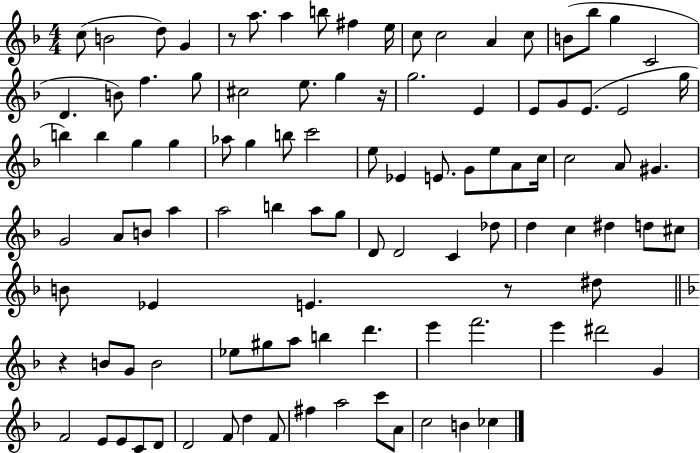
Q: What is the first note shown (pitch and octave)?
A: C5